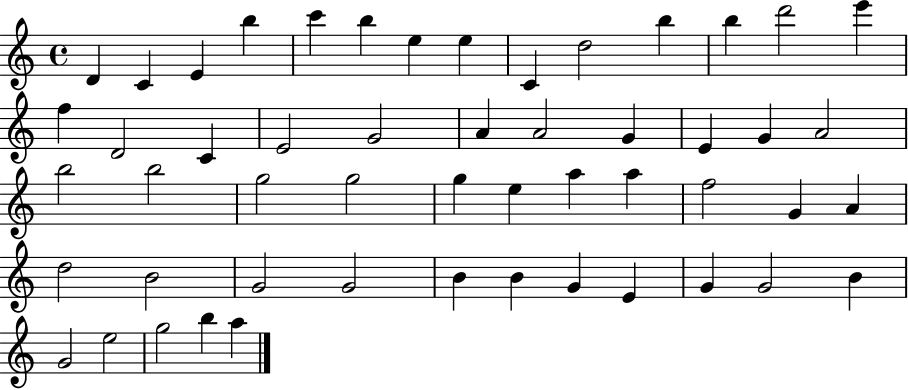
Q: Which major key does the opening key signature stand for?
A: C major